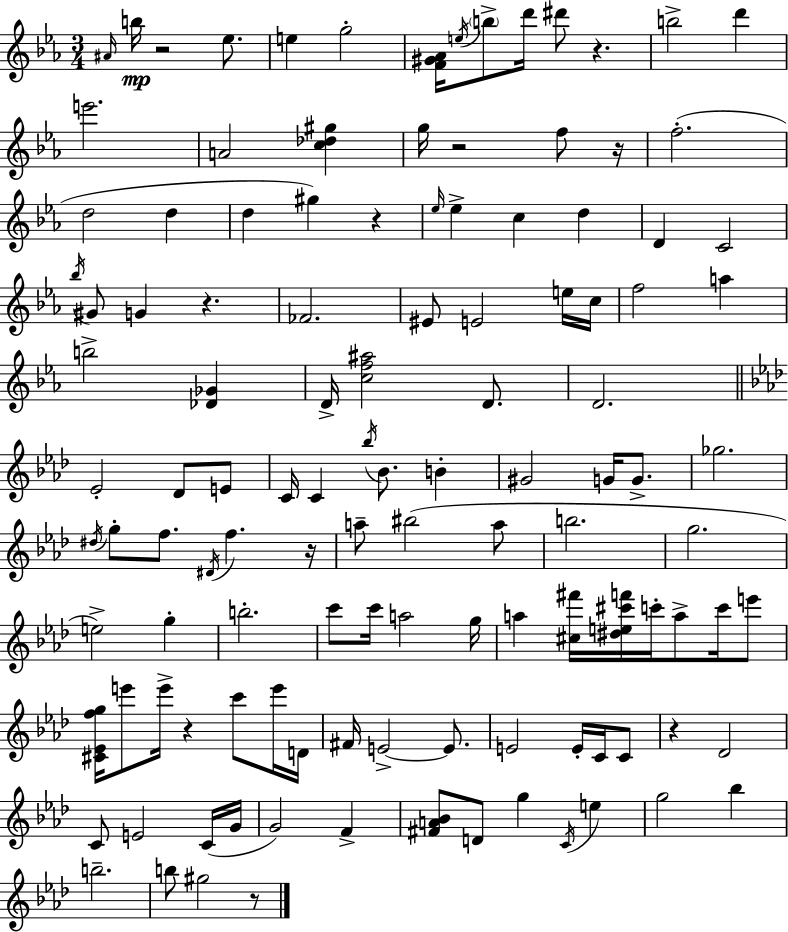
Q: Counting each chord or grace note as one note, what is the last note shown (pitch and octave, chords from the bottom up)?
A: G#5